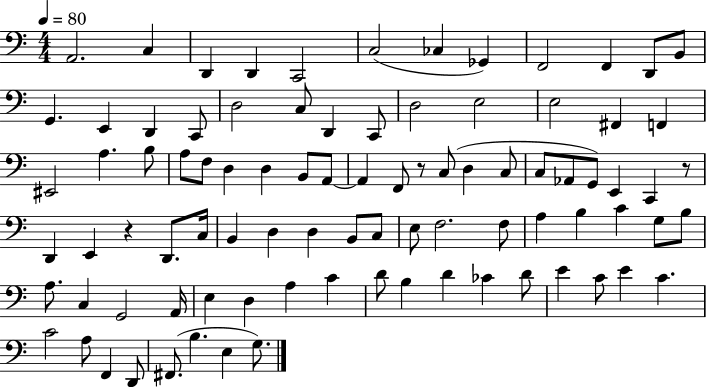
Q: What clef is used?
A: bass